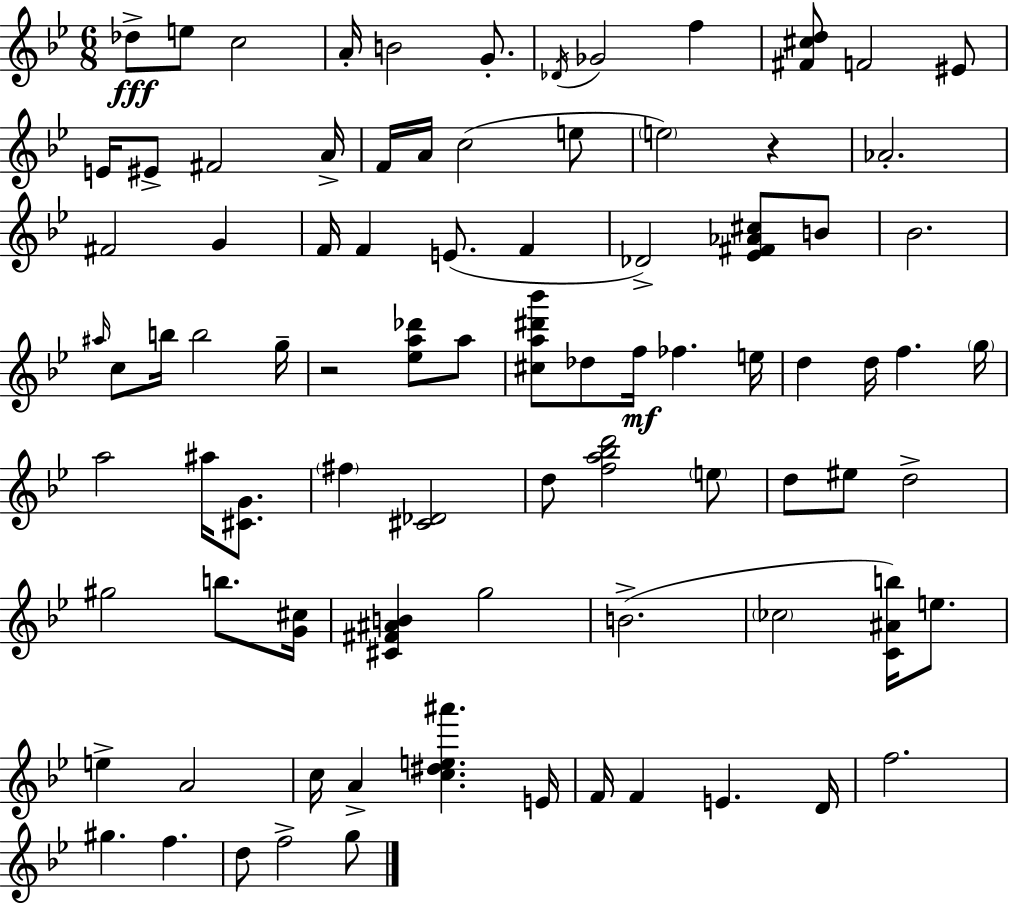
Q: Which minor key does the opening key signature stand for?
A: G minor